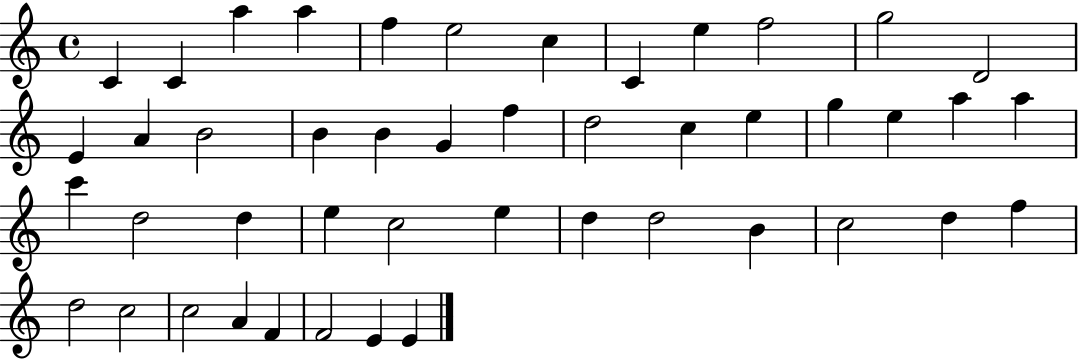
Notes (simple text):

C4/q C4/q A5/q A5/q F5/q E5/h C5/q C4/q E5/q F5/h G5/h D4/h E4/q A4/q B4/h B4/q B4/q G4/q F5/q D5/h C5/q E5/q G5/q E5/q A5/q A5/q C6/q D5/h D5/q E5/q C5/h E5/q D5/q D5/h B4/q C5/h D5/q F5/q D5/h C5/h C5/h A4/q F4/q F4/h E4/q E4/q